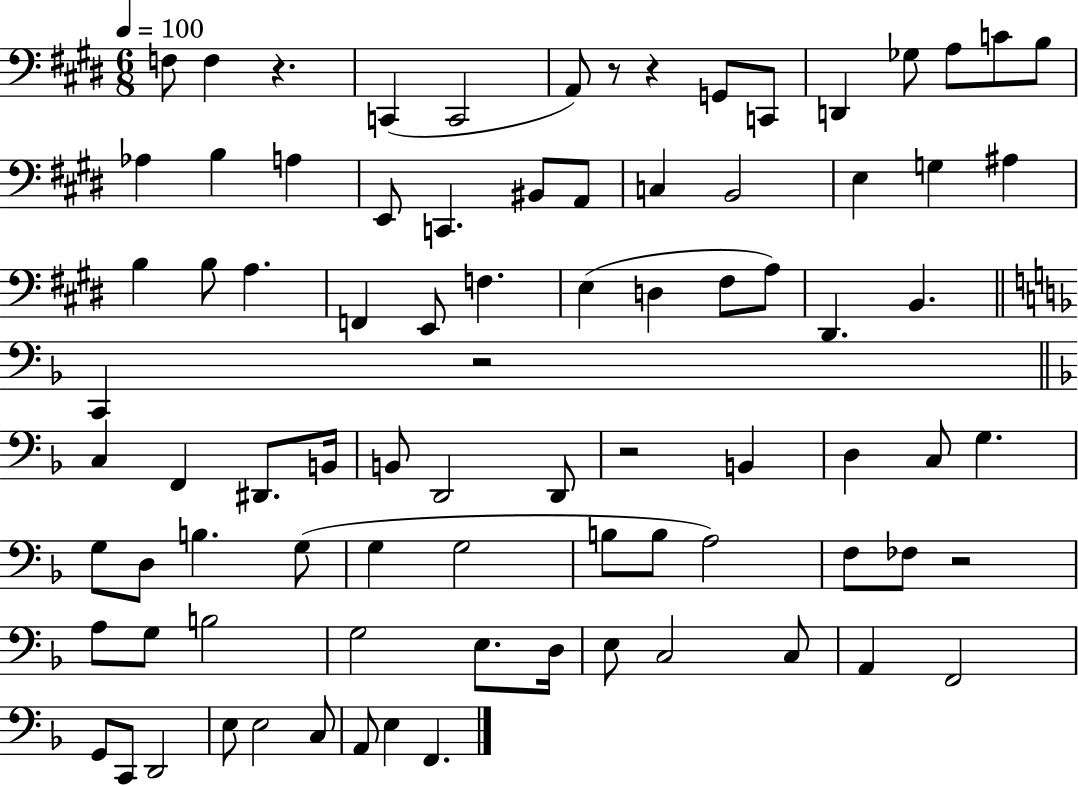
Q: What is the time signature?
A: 6/8